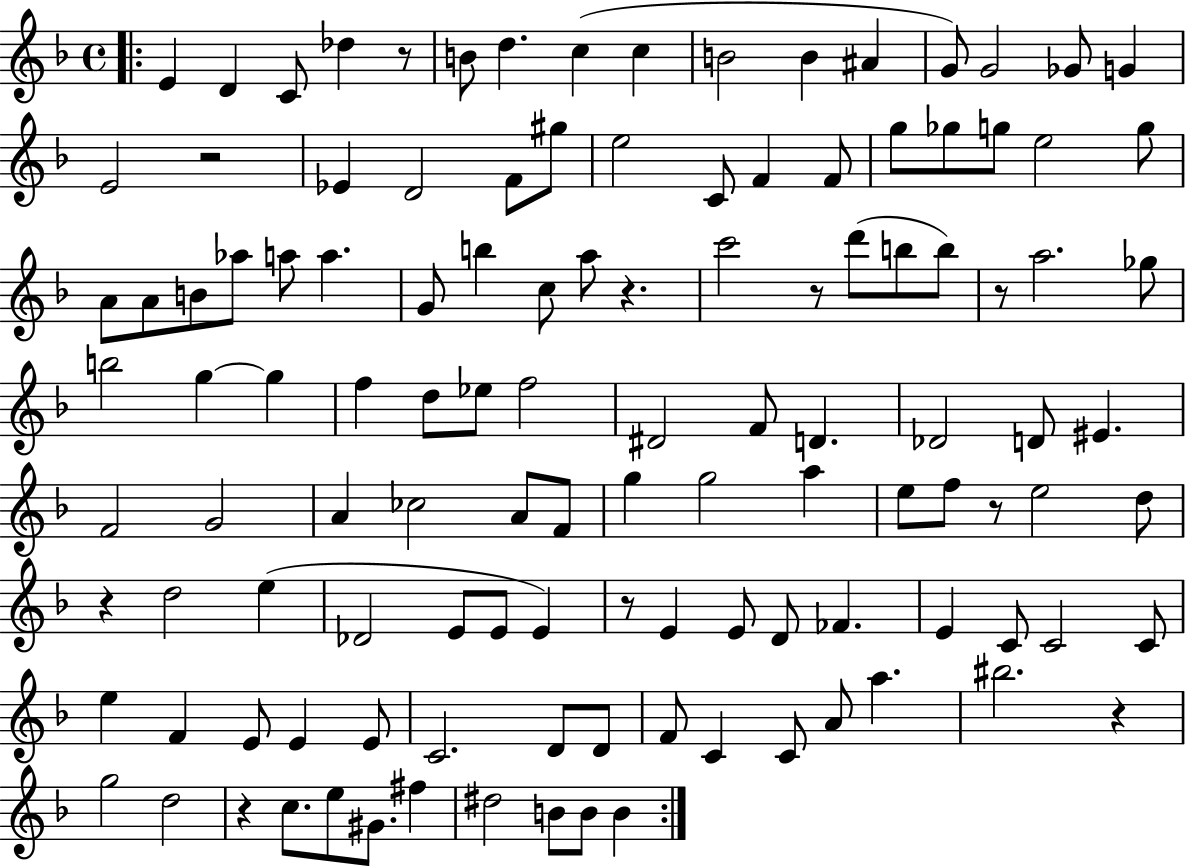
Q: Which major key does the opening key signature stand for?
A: F major